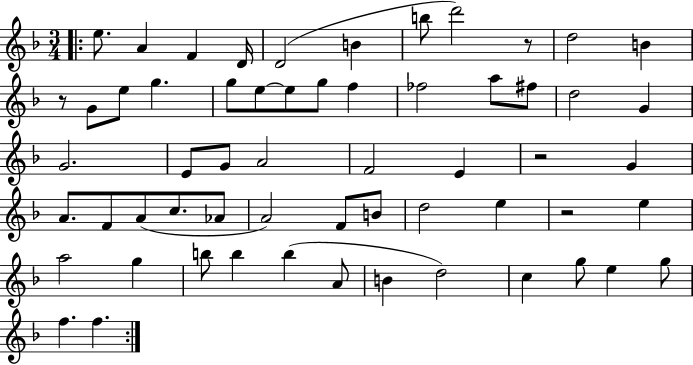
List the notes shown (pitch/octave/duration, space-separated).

E5/e. A4/q F4/q D4/s D4/h B4/q B5/e D6/h R/e D5/h B4/q R/e G4/e E5/e G5/q. G5/e E5/e E5/e G5/e F5/q Fb5/h A5/e F#5/e D5/h G4/q G4/h. E4/e G4/e A4/h F4/h E4/q R/h G4/q A4/e. F4/e A4/e C5/e. Ab4/e A4/h F4/e B4/e D5/h E5/q R/h E5/q A5/h G5/q B5/e B5/q B5/q A4/e B4/q D5/h C5/q G5/e E5/q G5/e F5/q. F5/q.